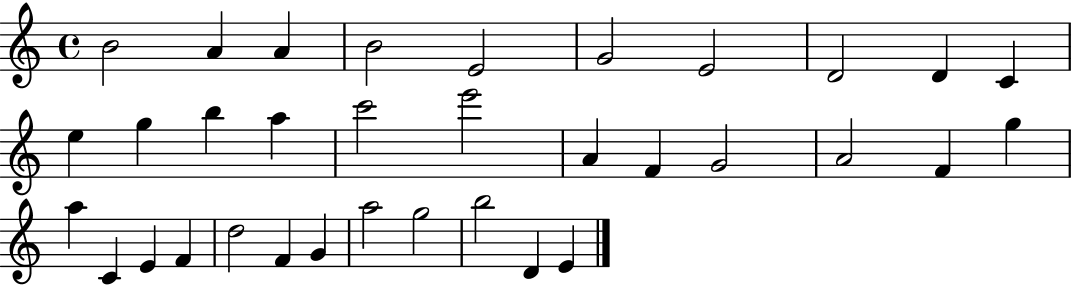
B4/h A4/q A4/q B4/h E4/h G4/h E4/h D4/h D4/q C4/q E5/q G5/q B5/q A5/q C6/h E6/h A4/q F4/q G4/h A4/h F4/q G5/q A5/q C4/q E4/q F4/q D5/h F4/q G4/q A5/h G5/h B5/h D4/q E4/q